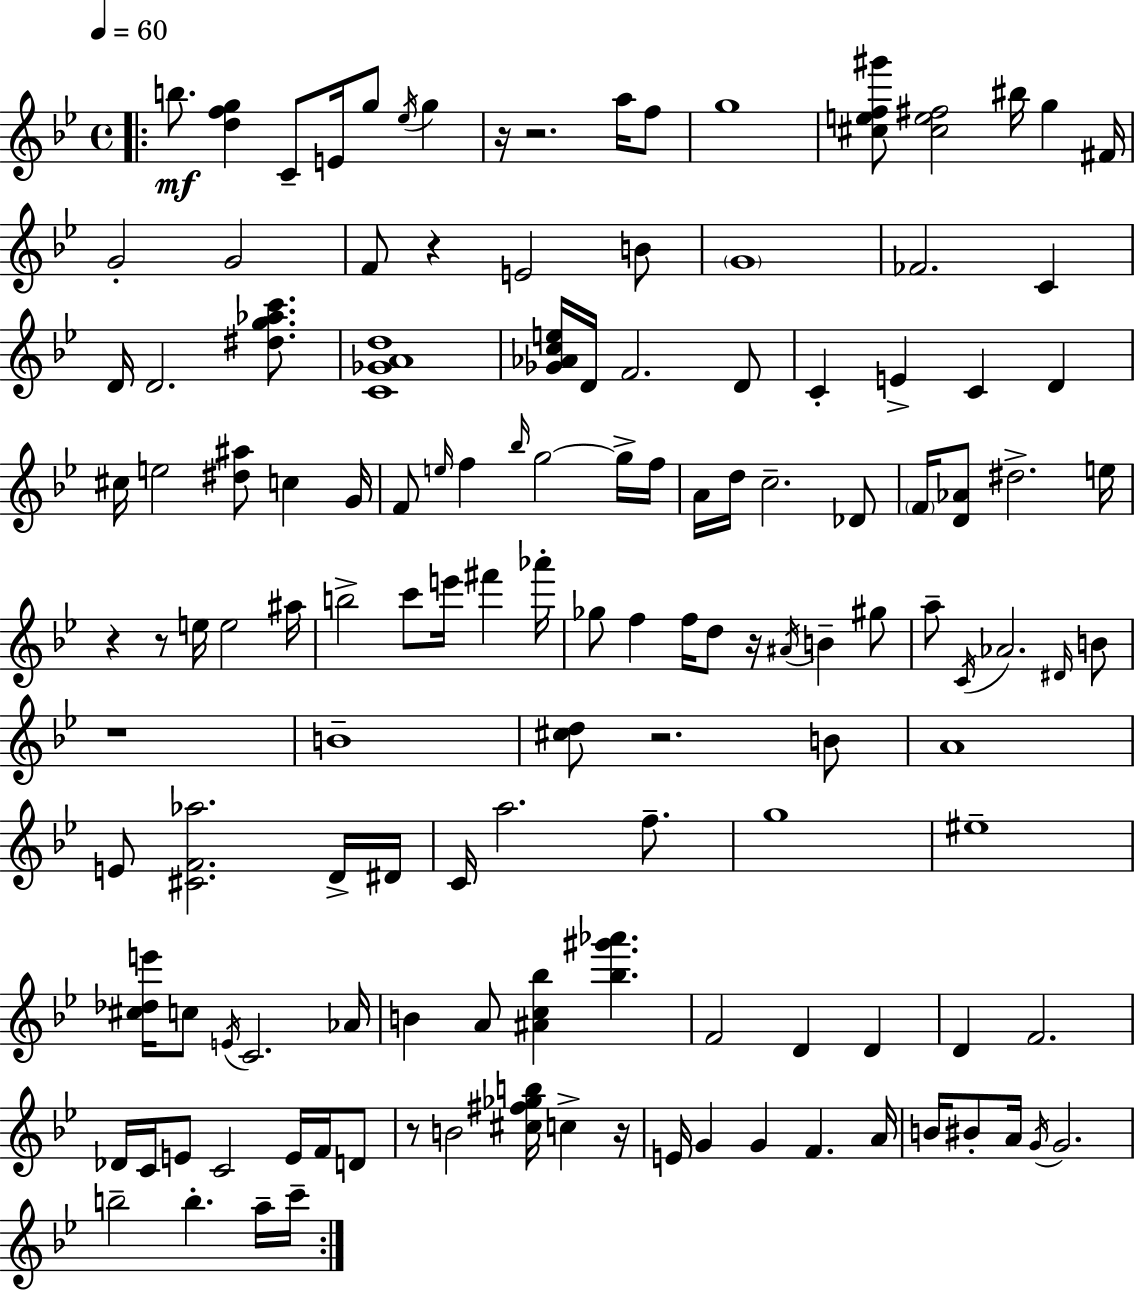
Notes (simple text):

B5/e. [D5,F5,G5]/q C4/e E4/s G5/e {Eb5/s} G5/q R/s R/h. A5/s F5/e G5/w [C#5,E5,F5,G#6]/e [C#5,E5,F#5]/h B#5/s G5/q F#4/s G4/h G4/h F4/e R/q E4/h B4/e G4/w Fb4/h. C4/q D4/s D4/h. [D#5,G5,Ab5,C6]/e. [C4,Gb4,A4,D5]/w [Gb4,Ab4,C5,E5]/s D4/s F4/h. D4/e C4/q E4/q C4/q D4/q C#5/s E5/h [D#5,A#5]/e C5/q G4/s F4/e {E5/s} F5/q {Bb5/s} G5/h G5/s F5/s A4/s D5/s C5/h. Db4/e F4/s [D4,Ab4]/e D#5/h. E5/s R/q R/e E5/s E5/h A#5/s B5/h C6/e E6/s F#6/q Ab6/s Gb5/e F5/q F5/s D5/e R/s {A#4/s} B4/q G#5/e A5/e {C4/s} Ab4/h. {D#4/s} B4/e R/w B4/w [C#5,D5]/e R/h. B4/e A4/w E4/e [C#4,F4,Ab5]/h. D4/s D#4/s C4/s A5/h. F5/e. G5/w E#5/w [C#5,Db5,E6]/s C5/e {E4/s} C4/h. Ab4/s B4/q A4/e [A#4,C5,Bb5]/q [Bb5,G#6,Ab6]/q. F4/h D4/q D4/q D4/q F4/h. Db4/s C4/s E4/e C4/h E4/s F4/s D4/e R/e B4/h [C#5,F#5,Gb5,B5]/s C5/q R/s E4/s G4/q G4/q F4/q. A4/s B4/s B#4/e A4/s {G4/s} G4/h. B5/h B5/q. A5/s C6/s